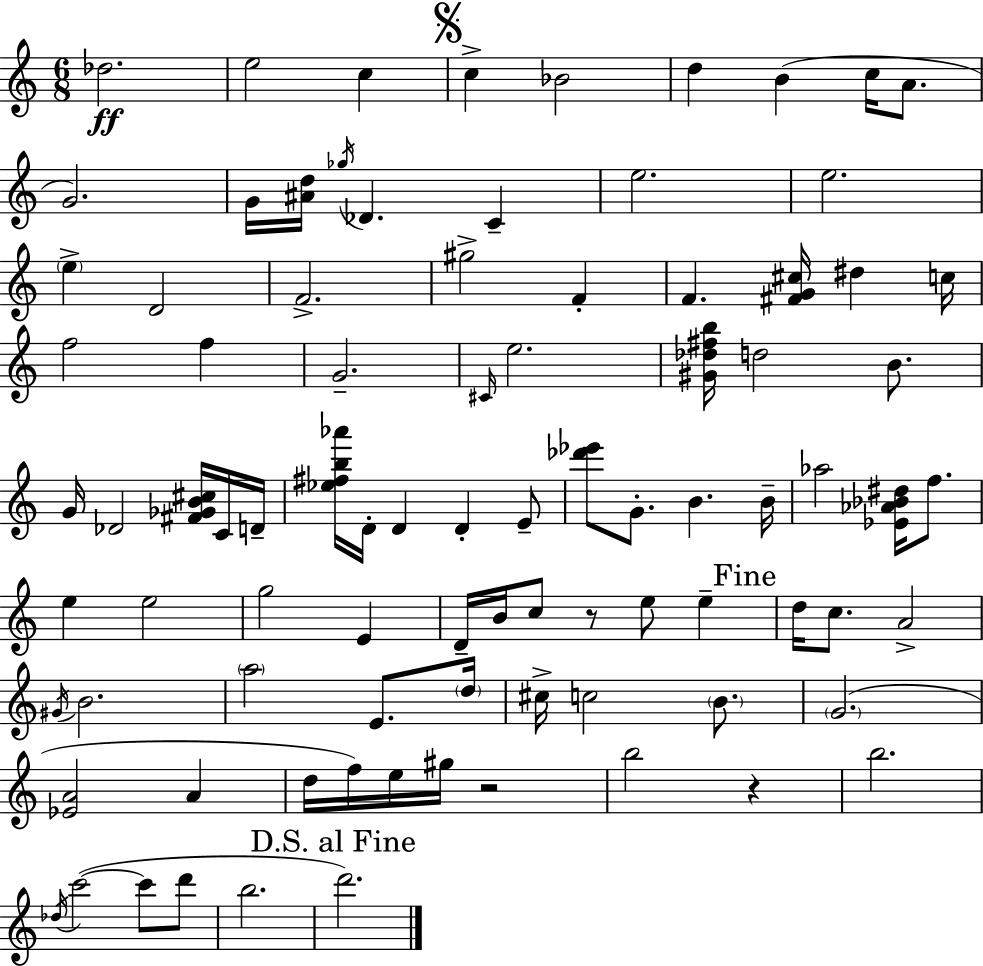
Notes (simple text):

Db5/h. E5/h C5/q C5/q Bb4/h D5/q B4/q C5/s A4/e. G4/h. G4/s [A#4,D5]/s {Gb5/s} Db4/q. C4/q E5/h. E5/h. E5/q D4/h F4/h. G#5/h F4/q F4/q. [F#4,G4,C#5]/s D#5/q C5/s F5/h F5/q G4/h. {C#4/s} E5/h. [G#4,Db5,F#5,B5]/s D5/h B4/e. G4/s Db4/h [F#4,Gb4,B4,C#5]/s C4/s D4/s [Eb5,F#5,B5,Ab6]/s D4/s D4/q D4/q E4/e [Db6,Eb6]/e G4/e. B4/q. B4/s Ab5/h [Eb4,Ab4,Bb4,D#5]/s F5/e. E5/q E5/h G5/h E4/q D4/s B4/s C5/e R/e E5/e E5/q D5/s C5/e. A4/h {G#4/s} B4/h. A5/h E4/e. D5/s C#5/s C5/h B4/e. G4/h. [Eb4,A4]/h A4/q D5/s F5/s E5/s G#5/s R/h B5/h R/q B5/h. {Db5/s} C6/h C6/e D6/e B5/h. D6/h.